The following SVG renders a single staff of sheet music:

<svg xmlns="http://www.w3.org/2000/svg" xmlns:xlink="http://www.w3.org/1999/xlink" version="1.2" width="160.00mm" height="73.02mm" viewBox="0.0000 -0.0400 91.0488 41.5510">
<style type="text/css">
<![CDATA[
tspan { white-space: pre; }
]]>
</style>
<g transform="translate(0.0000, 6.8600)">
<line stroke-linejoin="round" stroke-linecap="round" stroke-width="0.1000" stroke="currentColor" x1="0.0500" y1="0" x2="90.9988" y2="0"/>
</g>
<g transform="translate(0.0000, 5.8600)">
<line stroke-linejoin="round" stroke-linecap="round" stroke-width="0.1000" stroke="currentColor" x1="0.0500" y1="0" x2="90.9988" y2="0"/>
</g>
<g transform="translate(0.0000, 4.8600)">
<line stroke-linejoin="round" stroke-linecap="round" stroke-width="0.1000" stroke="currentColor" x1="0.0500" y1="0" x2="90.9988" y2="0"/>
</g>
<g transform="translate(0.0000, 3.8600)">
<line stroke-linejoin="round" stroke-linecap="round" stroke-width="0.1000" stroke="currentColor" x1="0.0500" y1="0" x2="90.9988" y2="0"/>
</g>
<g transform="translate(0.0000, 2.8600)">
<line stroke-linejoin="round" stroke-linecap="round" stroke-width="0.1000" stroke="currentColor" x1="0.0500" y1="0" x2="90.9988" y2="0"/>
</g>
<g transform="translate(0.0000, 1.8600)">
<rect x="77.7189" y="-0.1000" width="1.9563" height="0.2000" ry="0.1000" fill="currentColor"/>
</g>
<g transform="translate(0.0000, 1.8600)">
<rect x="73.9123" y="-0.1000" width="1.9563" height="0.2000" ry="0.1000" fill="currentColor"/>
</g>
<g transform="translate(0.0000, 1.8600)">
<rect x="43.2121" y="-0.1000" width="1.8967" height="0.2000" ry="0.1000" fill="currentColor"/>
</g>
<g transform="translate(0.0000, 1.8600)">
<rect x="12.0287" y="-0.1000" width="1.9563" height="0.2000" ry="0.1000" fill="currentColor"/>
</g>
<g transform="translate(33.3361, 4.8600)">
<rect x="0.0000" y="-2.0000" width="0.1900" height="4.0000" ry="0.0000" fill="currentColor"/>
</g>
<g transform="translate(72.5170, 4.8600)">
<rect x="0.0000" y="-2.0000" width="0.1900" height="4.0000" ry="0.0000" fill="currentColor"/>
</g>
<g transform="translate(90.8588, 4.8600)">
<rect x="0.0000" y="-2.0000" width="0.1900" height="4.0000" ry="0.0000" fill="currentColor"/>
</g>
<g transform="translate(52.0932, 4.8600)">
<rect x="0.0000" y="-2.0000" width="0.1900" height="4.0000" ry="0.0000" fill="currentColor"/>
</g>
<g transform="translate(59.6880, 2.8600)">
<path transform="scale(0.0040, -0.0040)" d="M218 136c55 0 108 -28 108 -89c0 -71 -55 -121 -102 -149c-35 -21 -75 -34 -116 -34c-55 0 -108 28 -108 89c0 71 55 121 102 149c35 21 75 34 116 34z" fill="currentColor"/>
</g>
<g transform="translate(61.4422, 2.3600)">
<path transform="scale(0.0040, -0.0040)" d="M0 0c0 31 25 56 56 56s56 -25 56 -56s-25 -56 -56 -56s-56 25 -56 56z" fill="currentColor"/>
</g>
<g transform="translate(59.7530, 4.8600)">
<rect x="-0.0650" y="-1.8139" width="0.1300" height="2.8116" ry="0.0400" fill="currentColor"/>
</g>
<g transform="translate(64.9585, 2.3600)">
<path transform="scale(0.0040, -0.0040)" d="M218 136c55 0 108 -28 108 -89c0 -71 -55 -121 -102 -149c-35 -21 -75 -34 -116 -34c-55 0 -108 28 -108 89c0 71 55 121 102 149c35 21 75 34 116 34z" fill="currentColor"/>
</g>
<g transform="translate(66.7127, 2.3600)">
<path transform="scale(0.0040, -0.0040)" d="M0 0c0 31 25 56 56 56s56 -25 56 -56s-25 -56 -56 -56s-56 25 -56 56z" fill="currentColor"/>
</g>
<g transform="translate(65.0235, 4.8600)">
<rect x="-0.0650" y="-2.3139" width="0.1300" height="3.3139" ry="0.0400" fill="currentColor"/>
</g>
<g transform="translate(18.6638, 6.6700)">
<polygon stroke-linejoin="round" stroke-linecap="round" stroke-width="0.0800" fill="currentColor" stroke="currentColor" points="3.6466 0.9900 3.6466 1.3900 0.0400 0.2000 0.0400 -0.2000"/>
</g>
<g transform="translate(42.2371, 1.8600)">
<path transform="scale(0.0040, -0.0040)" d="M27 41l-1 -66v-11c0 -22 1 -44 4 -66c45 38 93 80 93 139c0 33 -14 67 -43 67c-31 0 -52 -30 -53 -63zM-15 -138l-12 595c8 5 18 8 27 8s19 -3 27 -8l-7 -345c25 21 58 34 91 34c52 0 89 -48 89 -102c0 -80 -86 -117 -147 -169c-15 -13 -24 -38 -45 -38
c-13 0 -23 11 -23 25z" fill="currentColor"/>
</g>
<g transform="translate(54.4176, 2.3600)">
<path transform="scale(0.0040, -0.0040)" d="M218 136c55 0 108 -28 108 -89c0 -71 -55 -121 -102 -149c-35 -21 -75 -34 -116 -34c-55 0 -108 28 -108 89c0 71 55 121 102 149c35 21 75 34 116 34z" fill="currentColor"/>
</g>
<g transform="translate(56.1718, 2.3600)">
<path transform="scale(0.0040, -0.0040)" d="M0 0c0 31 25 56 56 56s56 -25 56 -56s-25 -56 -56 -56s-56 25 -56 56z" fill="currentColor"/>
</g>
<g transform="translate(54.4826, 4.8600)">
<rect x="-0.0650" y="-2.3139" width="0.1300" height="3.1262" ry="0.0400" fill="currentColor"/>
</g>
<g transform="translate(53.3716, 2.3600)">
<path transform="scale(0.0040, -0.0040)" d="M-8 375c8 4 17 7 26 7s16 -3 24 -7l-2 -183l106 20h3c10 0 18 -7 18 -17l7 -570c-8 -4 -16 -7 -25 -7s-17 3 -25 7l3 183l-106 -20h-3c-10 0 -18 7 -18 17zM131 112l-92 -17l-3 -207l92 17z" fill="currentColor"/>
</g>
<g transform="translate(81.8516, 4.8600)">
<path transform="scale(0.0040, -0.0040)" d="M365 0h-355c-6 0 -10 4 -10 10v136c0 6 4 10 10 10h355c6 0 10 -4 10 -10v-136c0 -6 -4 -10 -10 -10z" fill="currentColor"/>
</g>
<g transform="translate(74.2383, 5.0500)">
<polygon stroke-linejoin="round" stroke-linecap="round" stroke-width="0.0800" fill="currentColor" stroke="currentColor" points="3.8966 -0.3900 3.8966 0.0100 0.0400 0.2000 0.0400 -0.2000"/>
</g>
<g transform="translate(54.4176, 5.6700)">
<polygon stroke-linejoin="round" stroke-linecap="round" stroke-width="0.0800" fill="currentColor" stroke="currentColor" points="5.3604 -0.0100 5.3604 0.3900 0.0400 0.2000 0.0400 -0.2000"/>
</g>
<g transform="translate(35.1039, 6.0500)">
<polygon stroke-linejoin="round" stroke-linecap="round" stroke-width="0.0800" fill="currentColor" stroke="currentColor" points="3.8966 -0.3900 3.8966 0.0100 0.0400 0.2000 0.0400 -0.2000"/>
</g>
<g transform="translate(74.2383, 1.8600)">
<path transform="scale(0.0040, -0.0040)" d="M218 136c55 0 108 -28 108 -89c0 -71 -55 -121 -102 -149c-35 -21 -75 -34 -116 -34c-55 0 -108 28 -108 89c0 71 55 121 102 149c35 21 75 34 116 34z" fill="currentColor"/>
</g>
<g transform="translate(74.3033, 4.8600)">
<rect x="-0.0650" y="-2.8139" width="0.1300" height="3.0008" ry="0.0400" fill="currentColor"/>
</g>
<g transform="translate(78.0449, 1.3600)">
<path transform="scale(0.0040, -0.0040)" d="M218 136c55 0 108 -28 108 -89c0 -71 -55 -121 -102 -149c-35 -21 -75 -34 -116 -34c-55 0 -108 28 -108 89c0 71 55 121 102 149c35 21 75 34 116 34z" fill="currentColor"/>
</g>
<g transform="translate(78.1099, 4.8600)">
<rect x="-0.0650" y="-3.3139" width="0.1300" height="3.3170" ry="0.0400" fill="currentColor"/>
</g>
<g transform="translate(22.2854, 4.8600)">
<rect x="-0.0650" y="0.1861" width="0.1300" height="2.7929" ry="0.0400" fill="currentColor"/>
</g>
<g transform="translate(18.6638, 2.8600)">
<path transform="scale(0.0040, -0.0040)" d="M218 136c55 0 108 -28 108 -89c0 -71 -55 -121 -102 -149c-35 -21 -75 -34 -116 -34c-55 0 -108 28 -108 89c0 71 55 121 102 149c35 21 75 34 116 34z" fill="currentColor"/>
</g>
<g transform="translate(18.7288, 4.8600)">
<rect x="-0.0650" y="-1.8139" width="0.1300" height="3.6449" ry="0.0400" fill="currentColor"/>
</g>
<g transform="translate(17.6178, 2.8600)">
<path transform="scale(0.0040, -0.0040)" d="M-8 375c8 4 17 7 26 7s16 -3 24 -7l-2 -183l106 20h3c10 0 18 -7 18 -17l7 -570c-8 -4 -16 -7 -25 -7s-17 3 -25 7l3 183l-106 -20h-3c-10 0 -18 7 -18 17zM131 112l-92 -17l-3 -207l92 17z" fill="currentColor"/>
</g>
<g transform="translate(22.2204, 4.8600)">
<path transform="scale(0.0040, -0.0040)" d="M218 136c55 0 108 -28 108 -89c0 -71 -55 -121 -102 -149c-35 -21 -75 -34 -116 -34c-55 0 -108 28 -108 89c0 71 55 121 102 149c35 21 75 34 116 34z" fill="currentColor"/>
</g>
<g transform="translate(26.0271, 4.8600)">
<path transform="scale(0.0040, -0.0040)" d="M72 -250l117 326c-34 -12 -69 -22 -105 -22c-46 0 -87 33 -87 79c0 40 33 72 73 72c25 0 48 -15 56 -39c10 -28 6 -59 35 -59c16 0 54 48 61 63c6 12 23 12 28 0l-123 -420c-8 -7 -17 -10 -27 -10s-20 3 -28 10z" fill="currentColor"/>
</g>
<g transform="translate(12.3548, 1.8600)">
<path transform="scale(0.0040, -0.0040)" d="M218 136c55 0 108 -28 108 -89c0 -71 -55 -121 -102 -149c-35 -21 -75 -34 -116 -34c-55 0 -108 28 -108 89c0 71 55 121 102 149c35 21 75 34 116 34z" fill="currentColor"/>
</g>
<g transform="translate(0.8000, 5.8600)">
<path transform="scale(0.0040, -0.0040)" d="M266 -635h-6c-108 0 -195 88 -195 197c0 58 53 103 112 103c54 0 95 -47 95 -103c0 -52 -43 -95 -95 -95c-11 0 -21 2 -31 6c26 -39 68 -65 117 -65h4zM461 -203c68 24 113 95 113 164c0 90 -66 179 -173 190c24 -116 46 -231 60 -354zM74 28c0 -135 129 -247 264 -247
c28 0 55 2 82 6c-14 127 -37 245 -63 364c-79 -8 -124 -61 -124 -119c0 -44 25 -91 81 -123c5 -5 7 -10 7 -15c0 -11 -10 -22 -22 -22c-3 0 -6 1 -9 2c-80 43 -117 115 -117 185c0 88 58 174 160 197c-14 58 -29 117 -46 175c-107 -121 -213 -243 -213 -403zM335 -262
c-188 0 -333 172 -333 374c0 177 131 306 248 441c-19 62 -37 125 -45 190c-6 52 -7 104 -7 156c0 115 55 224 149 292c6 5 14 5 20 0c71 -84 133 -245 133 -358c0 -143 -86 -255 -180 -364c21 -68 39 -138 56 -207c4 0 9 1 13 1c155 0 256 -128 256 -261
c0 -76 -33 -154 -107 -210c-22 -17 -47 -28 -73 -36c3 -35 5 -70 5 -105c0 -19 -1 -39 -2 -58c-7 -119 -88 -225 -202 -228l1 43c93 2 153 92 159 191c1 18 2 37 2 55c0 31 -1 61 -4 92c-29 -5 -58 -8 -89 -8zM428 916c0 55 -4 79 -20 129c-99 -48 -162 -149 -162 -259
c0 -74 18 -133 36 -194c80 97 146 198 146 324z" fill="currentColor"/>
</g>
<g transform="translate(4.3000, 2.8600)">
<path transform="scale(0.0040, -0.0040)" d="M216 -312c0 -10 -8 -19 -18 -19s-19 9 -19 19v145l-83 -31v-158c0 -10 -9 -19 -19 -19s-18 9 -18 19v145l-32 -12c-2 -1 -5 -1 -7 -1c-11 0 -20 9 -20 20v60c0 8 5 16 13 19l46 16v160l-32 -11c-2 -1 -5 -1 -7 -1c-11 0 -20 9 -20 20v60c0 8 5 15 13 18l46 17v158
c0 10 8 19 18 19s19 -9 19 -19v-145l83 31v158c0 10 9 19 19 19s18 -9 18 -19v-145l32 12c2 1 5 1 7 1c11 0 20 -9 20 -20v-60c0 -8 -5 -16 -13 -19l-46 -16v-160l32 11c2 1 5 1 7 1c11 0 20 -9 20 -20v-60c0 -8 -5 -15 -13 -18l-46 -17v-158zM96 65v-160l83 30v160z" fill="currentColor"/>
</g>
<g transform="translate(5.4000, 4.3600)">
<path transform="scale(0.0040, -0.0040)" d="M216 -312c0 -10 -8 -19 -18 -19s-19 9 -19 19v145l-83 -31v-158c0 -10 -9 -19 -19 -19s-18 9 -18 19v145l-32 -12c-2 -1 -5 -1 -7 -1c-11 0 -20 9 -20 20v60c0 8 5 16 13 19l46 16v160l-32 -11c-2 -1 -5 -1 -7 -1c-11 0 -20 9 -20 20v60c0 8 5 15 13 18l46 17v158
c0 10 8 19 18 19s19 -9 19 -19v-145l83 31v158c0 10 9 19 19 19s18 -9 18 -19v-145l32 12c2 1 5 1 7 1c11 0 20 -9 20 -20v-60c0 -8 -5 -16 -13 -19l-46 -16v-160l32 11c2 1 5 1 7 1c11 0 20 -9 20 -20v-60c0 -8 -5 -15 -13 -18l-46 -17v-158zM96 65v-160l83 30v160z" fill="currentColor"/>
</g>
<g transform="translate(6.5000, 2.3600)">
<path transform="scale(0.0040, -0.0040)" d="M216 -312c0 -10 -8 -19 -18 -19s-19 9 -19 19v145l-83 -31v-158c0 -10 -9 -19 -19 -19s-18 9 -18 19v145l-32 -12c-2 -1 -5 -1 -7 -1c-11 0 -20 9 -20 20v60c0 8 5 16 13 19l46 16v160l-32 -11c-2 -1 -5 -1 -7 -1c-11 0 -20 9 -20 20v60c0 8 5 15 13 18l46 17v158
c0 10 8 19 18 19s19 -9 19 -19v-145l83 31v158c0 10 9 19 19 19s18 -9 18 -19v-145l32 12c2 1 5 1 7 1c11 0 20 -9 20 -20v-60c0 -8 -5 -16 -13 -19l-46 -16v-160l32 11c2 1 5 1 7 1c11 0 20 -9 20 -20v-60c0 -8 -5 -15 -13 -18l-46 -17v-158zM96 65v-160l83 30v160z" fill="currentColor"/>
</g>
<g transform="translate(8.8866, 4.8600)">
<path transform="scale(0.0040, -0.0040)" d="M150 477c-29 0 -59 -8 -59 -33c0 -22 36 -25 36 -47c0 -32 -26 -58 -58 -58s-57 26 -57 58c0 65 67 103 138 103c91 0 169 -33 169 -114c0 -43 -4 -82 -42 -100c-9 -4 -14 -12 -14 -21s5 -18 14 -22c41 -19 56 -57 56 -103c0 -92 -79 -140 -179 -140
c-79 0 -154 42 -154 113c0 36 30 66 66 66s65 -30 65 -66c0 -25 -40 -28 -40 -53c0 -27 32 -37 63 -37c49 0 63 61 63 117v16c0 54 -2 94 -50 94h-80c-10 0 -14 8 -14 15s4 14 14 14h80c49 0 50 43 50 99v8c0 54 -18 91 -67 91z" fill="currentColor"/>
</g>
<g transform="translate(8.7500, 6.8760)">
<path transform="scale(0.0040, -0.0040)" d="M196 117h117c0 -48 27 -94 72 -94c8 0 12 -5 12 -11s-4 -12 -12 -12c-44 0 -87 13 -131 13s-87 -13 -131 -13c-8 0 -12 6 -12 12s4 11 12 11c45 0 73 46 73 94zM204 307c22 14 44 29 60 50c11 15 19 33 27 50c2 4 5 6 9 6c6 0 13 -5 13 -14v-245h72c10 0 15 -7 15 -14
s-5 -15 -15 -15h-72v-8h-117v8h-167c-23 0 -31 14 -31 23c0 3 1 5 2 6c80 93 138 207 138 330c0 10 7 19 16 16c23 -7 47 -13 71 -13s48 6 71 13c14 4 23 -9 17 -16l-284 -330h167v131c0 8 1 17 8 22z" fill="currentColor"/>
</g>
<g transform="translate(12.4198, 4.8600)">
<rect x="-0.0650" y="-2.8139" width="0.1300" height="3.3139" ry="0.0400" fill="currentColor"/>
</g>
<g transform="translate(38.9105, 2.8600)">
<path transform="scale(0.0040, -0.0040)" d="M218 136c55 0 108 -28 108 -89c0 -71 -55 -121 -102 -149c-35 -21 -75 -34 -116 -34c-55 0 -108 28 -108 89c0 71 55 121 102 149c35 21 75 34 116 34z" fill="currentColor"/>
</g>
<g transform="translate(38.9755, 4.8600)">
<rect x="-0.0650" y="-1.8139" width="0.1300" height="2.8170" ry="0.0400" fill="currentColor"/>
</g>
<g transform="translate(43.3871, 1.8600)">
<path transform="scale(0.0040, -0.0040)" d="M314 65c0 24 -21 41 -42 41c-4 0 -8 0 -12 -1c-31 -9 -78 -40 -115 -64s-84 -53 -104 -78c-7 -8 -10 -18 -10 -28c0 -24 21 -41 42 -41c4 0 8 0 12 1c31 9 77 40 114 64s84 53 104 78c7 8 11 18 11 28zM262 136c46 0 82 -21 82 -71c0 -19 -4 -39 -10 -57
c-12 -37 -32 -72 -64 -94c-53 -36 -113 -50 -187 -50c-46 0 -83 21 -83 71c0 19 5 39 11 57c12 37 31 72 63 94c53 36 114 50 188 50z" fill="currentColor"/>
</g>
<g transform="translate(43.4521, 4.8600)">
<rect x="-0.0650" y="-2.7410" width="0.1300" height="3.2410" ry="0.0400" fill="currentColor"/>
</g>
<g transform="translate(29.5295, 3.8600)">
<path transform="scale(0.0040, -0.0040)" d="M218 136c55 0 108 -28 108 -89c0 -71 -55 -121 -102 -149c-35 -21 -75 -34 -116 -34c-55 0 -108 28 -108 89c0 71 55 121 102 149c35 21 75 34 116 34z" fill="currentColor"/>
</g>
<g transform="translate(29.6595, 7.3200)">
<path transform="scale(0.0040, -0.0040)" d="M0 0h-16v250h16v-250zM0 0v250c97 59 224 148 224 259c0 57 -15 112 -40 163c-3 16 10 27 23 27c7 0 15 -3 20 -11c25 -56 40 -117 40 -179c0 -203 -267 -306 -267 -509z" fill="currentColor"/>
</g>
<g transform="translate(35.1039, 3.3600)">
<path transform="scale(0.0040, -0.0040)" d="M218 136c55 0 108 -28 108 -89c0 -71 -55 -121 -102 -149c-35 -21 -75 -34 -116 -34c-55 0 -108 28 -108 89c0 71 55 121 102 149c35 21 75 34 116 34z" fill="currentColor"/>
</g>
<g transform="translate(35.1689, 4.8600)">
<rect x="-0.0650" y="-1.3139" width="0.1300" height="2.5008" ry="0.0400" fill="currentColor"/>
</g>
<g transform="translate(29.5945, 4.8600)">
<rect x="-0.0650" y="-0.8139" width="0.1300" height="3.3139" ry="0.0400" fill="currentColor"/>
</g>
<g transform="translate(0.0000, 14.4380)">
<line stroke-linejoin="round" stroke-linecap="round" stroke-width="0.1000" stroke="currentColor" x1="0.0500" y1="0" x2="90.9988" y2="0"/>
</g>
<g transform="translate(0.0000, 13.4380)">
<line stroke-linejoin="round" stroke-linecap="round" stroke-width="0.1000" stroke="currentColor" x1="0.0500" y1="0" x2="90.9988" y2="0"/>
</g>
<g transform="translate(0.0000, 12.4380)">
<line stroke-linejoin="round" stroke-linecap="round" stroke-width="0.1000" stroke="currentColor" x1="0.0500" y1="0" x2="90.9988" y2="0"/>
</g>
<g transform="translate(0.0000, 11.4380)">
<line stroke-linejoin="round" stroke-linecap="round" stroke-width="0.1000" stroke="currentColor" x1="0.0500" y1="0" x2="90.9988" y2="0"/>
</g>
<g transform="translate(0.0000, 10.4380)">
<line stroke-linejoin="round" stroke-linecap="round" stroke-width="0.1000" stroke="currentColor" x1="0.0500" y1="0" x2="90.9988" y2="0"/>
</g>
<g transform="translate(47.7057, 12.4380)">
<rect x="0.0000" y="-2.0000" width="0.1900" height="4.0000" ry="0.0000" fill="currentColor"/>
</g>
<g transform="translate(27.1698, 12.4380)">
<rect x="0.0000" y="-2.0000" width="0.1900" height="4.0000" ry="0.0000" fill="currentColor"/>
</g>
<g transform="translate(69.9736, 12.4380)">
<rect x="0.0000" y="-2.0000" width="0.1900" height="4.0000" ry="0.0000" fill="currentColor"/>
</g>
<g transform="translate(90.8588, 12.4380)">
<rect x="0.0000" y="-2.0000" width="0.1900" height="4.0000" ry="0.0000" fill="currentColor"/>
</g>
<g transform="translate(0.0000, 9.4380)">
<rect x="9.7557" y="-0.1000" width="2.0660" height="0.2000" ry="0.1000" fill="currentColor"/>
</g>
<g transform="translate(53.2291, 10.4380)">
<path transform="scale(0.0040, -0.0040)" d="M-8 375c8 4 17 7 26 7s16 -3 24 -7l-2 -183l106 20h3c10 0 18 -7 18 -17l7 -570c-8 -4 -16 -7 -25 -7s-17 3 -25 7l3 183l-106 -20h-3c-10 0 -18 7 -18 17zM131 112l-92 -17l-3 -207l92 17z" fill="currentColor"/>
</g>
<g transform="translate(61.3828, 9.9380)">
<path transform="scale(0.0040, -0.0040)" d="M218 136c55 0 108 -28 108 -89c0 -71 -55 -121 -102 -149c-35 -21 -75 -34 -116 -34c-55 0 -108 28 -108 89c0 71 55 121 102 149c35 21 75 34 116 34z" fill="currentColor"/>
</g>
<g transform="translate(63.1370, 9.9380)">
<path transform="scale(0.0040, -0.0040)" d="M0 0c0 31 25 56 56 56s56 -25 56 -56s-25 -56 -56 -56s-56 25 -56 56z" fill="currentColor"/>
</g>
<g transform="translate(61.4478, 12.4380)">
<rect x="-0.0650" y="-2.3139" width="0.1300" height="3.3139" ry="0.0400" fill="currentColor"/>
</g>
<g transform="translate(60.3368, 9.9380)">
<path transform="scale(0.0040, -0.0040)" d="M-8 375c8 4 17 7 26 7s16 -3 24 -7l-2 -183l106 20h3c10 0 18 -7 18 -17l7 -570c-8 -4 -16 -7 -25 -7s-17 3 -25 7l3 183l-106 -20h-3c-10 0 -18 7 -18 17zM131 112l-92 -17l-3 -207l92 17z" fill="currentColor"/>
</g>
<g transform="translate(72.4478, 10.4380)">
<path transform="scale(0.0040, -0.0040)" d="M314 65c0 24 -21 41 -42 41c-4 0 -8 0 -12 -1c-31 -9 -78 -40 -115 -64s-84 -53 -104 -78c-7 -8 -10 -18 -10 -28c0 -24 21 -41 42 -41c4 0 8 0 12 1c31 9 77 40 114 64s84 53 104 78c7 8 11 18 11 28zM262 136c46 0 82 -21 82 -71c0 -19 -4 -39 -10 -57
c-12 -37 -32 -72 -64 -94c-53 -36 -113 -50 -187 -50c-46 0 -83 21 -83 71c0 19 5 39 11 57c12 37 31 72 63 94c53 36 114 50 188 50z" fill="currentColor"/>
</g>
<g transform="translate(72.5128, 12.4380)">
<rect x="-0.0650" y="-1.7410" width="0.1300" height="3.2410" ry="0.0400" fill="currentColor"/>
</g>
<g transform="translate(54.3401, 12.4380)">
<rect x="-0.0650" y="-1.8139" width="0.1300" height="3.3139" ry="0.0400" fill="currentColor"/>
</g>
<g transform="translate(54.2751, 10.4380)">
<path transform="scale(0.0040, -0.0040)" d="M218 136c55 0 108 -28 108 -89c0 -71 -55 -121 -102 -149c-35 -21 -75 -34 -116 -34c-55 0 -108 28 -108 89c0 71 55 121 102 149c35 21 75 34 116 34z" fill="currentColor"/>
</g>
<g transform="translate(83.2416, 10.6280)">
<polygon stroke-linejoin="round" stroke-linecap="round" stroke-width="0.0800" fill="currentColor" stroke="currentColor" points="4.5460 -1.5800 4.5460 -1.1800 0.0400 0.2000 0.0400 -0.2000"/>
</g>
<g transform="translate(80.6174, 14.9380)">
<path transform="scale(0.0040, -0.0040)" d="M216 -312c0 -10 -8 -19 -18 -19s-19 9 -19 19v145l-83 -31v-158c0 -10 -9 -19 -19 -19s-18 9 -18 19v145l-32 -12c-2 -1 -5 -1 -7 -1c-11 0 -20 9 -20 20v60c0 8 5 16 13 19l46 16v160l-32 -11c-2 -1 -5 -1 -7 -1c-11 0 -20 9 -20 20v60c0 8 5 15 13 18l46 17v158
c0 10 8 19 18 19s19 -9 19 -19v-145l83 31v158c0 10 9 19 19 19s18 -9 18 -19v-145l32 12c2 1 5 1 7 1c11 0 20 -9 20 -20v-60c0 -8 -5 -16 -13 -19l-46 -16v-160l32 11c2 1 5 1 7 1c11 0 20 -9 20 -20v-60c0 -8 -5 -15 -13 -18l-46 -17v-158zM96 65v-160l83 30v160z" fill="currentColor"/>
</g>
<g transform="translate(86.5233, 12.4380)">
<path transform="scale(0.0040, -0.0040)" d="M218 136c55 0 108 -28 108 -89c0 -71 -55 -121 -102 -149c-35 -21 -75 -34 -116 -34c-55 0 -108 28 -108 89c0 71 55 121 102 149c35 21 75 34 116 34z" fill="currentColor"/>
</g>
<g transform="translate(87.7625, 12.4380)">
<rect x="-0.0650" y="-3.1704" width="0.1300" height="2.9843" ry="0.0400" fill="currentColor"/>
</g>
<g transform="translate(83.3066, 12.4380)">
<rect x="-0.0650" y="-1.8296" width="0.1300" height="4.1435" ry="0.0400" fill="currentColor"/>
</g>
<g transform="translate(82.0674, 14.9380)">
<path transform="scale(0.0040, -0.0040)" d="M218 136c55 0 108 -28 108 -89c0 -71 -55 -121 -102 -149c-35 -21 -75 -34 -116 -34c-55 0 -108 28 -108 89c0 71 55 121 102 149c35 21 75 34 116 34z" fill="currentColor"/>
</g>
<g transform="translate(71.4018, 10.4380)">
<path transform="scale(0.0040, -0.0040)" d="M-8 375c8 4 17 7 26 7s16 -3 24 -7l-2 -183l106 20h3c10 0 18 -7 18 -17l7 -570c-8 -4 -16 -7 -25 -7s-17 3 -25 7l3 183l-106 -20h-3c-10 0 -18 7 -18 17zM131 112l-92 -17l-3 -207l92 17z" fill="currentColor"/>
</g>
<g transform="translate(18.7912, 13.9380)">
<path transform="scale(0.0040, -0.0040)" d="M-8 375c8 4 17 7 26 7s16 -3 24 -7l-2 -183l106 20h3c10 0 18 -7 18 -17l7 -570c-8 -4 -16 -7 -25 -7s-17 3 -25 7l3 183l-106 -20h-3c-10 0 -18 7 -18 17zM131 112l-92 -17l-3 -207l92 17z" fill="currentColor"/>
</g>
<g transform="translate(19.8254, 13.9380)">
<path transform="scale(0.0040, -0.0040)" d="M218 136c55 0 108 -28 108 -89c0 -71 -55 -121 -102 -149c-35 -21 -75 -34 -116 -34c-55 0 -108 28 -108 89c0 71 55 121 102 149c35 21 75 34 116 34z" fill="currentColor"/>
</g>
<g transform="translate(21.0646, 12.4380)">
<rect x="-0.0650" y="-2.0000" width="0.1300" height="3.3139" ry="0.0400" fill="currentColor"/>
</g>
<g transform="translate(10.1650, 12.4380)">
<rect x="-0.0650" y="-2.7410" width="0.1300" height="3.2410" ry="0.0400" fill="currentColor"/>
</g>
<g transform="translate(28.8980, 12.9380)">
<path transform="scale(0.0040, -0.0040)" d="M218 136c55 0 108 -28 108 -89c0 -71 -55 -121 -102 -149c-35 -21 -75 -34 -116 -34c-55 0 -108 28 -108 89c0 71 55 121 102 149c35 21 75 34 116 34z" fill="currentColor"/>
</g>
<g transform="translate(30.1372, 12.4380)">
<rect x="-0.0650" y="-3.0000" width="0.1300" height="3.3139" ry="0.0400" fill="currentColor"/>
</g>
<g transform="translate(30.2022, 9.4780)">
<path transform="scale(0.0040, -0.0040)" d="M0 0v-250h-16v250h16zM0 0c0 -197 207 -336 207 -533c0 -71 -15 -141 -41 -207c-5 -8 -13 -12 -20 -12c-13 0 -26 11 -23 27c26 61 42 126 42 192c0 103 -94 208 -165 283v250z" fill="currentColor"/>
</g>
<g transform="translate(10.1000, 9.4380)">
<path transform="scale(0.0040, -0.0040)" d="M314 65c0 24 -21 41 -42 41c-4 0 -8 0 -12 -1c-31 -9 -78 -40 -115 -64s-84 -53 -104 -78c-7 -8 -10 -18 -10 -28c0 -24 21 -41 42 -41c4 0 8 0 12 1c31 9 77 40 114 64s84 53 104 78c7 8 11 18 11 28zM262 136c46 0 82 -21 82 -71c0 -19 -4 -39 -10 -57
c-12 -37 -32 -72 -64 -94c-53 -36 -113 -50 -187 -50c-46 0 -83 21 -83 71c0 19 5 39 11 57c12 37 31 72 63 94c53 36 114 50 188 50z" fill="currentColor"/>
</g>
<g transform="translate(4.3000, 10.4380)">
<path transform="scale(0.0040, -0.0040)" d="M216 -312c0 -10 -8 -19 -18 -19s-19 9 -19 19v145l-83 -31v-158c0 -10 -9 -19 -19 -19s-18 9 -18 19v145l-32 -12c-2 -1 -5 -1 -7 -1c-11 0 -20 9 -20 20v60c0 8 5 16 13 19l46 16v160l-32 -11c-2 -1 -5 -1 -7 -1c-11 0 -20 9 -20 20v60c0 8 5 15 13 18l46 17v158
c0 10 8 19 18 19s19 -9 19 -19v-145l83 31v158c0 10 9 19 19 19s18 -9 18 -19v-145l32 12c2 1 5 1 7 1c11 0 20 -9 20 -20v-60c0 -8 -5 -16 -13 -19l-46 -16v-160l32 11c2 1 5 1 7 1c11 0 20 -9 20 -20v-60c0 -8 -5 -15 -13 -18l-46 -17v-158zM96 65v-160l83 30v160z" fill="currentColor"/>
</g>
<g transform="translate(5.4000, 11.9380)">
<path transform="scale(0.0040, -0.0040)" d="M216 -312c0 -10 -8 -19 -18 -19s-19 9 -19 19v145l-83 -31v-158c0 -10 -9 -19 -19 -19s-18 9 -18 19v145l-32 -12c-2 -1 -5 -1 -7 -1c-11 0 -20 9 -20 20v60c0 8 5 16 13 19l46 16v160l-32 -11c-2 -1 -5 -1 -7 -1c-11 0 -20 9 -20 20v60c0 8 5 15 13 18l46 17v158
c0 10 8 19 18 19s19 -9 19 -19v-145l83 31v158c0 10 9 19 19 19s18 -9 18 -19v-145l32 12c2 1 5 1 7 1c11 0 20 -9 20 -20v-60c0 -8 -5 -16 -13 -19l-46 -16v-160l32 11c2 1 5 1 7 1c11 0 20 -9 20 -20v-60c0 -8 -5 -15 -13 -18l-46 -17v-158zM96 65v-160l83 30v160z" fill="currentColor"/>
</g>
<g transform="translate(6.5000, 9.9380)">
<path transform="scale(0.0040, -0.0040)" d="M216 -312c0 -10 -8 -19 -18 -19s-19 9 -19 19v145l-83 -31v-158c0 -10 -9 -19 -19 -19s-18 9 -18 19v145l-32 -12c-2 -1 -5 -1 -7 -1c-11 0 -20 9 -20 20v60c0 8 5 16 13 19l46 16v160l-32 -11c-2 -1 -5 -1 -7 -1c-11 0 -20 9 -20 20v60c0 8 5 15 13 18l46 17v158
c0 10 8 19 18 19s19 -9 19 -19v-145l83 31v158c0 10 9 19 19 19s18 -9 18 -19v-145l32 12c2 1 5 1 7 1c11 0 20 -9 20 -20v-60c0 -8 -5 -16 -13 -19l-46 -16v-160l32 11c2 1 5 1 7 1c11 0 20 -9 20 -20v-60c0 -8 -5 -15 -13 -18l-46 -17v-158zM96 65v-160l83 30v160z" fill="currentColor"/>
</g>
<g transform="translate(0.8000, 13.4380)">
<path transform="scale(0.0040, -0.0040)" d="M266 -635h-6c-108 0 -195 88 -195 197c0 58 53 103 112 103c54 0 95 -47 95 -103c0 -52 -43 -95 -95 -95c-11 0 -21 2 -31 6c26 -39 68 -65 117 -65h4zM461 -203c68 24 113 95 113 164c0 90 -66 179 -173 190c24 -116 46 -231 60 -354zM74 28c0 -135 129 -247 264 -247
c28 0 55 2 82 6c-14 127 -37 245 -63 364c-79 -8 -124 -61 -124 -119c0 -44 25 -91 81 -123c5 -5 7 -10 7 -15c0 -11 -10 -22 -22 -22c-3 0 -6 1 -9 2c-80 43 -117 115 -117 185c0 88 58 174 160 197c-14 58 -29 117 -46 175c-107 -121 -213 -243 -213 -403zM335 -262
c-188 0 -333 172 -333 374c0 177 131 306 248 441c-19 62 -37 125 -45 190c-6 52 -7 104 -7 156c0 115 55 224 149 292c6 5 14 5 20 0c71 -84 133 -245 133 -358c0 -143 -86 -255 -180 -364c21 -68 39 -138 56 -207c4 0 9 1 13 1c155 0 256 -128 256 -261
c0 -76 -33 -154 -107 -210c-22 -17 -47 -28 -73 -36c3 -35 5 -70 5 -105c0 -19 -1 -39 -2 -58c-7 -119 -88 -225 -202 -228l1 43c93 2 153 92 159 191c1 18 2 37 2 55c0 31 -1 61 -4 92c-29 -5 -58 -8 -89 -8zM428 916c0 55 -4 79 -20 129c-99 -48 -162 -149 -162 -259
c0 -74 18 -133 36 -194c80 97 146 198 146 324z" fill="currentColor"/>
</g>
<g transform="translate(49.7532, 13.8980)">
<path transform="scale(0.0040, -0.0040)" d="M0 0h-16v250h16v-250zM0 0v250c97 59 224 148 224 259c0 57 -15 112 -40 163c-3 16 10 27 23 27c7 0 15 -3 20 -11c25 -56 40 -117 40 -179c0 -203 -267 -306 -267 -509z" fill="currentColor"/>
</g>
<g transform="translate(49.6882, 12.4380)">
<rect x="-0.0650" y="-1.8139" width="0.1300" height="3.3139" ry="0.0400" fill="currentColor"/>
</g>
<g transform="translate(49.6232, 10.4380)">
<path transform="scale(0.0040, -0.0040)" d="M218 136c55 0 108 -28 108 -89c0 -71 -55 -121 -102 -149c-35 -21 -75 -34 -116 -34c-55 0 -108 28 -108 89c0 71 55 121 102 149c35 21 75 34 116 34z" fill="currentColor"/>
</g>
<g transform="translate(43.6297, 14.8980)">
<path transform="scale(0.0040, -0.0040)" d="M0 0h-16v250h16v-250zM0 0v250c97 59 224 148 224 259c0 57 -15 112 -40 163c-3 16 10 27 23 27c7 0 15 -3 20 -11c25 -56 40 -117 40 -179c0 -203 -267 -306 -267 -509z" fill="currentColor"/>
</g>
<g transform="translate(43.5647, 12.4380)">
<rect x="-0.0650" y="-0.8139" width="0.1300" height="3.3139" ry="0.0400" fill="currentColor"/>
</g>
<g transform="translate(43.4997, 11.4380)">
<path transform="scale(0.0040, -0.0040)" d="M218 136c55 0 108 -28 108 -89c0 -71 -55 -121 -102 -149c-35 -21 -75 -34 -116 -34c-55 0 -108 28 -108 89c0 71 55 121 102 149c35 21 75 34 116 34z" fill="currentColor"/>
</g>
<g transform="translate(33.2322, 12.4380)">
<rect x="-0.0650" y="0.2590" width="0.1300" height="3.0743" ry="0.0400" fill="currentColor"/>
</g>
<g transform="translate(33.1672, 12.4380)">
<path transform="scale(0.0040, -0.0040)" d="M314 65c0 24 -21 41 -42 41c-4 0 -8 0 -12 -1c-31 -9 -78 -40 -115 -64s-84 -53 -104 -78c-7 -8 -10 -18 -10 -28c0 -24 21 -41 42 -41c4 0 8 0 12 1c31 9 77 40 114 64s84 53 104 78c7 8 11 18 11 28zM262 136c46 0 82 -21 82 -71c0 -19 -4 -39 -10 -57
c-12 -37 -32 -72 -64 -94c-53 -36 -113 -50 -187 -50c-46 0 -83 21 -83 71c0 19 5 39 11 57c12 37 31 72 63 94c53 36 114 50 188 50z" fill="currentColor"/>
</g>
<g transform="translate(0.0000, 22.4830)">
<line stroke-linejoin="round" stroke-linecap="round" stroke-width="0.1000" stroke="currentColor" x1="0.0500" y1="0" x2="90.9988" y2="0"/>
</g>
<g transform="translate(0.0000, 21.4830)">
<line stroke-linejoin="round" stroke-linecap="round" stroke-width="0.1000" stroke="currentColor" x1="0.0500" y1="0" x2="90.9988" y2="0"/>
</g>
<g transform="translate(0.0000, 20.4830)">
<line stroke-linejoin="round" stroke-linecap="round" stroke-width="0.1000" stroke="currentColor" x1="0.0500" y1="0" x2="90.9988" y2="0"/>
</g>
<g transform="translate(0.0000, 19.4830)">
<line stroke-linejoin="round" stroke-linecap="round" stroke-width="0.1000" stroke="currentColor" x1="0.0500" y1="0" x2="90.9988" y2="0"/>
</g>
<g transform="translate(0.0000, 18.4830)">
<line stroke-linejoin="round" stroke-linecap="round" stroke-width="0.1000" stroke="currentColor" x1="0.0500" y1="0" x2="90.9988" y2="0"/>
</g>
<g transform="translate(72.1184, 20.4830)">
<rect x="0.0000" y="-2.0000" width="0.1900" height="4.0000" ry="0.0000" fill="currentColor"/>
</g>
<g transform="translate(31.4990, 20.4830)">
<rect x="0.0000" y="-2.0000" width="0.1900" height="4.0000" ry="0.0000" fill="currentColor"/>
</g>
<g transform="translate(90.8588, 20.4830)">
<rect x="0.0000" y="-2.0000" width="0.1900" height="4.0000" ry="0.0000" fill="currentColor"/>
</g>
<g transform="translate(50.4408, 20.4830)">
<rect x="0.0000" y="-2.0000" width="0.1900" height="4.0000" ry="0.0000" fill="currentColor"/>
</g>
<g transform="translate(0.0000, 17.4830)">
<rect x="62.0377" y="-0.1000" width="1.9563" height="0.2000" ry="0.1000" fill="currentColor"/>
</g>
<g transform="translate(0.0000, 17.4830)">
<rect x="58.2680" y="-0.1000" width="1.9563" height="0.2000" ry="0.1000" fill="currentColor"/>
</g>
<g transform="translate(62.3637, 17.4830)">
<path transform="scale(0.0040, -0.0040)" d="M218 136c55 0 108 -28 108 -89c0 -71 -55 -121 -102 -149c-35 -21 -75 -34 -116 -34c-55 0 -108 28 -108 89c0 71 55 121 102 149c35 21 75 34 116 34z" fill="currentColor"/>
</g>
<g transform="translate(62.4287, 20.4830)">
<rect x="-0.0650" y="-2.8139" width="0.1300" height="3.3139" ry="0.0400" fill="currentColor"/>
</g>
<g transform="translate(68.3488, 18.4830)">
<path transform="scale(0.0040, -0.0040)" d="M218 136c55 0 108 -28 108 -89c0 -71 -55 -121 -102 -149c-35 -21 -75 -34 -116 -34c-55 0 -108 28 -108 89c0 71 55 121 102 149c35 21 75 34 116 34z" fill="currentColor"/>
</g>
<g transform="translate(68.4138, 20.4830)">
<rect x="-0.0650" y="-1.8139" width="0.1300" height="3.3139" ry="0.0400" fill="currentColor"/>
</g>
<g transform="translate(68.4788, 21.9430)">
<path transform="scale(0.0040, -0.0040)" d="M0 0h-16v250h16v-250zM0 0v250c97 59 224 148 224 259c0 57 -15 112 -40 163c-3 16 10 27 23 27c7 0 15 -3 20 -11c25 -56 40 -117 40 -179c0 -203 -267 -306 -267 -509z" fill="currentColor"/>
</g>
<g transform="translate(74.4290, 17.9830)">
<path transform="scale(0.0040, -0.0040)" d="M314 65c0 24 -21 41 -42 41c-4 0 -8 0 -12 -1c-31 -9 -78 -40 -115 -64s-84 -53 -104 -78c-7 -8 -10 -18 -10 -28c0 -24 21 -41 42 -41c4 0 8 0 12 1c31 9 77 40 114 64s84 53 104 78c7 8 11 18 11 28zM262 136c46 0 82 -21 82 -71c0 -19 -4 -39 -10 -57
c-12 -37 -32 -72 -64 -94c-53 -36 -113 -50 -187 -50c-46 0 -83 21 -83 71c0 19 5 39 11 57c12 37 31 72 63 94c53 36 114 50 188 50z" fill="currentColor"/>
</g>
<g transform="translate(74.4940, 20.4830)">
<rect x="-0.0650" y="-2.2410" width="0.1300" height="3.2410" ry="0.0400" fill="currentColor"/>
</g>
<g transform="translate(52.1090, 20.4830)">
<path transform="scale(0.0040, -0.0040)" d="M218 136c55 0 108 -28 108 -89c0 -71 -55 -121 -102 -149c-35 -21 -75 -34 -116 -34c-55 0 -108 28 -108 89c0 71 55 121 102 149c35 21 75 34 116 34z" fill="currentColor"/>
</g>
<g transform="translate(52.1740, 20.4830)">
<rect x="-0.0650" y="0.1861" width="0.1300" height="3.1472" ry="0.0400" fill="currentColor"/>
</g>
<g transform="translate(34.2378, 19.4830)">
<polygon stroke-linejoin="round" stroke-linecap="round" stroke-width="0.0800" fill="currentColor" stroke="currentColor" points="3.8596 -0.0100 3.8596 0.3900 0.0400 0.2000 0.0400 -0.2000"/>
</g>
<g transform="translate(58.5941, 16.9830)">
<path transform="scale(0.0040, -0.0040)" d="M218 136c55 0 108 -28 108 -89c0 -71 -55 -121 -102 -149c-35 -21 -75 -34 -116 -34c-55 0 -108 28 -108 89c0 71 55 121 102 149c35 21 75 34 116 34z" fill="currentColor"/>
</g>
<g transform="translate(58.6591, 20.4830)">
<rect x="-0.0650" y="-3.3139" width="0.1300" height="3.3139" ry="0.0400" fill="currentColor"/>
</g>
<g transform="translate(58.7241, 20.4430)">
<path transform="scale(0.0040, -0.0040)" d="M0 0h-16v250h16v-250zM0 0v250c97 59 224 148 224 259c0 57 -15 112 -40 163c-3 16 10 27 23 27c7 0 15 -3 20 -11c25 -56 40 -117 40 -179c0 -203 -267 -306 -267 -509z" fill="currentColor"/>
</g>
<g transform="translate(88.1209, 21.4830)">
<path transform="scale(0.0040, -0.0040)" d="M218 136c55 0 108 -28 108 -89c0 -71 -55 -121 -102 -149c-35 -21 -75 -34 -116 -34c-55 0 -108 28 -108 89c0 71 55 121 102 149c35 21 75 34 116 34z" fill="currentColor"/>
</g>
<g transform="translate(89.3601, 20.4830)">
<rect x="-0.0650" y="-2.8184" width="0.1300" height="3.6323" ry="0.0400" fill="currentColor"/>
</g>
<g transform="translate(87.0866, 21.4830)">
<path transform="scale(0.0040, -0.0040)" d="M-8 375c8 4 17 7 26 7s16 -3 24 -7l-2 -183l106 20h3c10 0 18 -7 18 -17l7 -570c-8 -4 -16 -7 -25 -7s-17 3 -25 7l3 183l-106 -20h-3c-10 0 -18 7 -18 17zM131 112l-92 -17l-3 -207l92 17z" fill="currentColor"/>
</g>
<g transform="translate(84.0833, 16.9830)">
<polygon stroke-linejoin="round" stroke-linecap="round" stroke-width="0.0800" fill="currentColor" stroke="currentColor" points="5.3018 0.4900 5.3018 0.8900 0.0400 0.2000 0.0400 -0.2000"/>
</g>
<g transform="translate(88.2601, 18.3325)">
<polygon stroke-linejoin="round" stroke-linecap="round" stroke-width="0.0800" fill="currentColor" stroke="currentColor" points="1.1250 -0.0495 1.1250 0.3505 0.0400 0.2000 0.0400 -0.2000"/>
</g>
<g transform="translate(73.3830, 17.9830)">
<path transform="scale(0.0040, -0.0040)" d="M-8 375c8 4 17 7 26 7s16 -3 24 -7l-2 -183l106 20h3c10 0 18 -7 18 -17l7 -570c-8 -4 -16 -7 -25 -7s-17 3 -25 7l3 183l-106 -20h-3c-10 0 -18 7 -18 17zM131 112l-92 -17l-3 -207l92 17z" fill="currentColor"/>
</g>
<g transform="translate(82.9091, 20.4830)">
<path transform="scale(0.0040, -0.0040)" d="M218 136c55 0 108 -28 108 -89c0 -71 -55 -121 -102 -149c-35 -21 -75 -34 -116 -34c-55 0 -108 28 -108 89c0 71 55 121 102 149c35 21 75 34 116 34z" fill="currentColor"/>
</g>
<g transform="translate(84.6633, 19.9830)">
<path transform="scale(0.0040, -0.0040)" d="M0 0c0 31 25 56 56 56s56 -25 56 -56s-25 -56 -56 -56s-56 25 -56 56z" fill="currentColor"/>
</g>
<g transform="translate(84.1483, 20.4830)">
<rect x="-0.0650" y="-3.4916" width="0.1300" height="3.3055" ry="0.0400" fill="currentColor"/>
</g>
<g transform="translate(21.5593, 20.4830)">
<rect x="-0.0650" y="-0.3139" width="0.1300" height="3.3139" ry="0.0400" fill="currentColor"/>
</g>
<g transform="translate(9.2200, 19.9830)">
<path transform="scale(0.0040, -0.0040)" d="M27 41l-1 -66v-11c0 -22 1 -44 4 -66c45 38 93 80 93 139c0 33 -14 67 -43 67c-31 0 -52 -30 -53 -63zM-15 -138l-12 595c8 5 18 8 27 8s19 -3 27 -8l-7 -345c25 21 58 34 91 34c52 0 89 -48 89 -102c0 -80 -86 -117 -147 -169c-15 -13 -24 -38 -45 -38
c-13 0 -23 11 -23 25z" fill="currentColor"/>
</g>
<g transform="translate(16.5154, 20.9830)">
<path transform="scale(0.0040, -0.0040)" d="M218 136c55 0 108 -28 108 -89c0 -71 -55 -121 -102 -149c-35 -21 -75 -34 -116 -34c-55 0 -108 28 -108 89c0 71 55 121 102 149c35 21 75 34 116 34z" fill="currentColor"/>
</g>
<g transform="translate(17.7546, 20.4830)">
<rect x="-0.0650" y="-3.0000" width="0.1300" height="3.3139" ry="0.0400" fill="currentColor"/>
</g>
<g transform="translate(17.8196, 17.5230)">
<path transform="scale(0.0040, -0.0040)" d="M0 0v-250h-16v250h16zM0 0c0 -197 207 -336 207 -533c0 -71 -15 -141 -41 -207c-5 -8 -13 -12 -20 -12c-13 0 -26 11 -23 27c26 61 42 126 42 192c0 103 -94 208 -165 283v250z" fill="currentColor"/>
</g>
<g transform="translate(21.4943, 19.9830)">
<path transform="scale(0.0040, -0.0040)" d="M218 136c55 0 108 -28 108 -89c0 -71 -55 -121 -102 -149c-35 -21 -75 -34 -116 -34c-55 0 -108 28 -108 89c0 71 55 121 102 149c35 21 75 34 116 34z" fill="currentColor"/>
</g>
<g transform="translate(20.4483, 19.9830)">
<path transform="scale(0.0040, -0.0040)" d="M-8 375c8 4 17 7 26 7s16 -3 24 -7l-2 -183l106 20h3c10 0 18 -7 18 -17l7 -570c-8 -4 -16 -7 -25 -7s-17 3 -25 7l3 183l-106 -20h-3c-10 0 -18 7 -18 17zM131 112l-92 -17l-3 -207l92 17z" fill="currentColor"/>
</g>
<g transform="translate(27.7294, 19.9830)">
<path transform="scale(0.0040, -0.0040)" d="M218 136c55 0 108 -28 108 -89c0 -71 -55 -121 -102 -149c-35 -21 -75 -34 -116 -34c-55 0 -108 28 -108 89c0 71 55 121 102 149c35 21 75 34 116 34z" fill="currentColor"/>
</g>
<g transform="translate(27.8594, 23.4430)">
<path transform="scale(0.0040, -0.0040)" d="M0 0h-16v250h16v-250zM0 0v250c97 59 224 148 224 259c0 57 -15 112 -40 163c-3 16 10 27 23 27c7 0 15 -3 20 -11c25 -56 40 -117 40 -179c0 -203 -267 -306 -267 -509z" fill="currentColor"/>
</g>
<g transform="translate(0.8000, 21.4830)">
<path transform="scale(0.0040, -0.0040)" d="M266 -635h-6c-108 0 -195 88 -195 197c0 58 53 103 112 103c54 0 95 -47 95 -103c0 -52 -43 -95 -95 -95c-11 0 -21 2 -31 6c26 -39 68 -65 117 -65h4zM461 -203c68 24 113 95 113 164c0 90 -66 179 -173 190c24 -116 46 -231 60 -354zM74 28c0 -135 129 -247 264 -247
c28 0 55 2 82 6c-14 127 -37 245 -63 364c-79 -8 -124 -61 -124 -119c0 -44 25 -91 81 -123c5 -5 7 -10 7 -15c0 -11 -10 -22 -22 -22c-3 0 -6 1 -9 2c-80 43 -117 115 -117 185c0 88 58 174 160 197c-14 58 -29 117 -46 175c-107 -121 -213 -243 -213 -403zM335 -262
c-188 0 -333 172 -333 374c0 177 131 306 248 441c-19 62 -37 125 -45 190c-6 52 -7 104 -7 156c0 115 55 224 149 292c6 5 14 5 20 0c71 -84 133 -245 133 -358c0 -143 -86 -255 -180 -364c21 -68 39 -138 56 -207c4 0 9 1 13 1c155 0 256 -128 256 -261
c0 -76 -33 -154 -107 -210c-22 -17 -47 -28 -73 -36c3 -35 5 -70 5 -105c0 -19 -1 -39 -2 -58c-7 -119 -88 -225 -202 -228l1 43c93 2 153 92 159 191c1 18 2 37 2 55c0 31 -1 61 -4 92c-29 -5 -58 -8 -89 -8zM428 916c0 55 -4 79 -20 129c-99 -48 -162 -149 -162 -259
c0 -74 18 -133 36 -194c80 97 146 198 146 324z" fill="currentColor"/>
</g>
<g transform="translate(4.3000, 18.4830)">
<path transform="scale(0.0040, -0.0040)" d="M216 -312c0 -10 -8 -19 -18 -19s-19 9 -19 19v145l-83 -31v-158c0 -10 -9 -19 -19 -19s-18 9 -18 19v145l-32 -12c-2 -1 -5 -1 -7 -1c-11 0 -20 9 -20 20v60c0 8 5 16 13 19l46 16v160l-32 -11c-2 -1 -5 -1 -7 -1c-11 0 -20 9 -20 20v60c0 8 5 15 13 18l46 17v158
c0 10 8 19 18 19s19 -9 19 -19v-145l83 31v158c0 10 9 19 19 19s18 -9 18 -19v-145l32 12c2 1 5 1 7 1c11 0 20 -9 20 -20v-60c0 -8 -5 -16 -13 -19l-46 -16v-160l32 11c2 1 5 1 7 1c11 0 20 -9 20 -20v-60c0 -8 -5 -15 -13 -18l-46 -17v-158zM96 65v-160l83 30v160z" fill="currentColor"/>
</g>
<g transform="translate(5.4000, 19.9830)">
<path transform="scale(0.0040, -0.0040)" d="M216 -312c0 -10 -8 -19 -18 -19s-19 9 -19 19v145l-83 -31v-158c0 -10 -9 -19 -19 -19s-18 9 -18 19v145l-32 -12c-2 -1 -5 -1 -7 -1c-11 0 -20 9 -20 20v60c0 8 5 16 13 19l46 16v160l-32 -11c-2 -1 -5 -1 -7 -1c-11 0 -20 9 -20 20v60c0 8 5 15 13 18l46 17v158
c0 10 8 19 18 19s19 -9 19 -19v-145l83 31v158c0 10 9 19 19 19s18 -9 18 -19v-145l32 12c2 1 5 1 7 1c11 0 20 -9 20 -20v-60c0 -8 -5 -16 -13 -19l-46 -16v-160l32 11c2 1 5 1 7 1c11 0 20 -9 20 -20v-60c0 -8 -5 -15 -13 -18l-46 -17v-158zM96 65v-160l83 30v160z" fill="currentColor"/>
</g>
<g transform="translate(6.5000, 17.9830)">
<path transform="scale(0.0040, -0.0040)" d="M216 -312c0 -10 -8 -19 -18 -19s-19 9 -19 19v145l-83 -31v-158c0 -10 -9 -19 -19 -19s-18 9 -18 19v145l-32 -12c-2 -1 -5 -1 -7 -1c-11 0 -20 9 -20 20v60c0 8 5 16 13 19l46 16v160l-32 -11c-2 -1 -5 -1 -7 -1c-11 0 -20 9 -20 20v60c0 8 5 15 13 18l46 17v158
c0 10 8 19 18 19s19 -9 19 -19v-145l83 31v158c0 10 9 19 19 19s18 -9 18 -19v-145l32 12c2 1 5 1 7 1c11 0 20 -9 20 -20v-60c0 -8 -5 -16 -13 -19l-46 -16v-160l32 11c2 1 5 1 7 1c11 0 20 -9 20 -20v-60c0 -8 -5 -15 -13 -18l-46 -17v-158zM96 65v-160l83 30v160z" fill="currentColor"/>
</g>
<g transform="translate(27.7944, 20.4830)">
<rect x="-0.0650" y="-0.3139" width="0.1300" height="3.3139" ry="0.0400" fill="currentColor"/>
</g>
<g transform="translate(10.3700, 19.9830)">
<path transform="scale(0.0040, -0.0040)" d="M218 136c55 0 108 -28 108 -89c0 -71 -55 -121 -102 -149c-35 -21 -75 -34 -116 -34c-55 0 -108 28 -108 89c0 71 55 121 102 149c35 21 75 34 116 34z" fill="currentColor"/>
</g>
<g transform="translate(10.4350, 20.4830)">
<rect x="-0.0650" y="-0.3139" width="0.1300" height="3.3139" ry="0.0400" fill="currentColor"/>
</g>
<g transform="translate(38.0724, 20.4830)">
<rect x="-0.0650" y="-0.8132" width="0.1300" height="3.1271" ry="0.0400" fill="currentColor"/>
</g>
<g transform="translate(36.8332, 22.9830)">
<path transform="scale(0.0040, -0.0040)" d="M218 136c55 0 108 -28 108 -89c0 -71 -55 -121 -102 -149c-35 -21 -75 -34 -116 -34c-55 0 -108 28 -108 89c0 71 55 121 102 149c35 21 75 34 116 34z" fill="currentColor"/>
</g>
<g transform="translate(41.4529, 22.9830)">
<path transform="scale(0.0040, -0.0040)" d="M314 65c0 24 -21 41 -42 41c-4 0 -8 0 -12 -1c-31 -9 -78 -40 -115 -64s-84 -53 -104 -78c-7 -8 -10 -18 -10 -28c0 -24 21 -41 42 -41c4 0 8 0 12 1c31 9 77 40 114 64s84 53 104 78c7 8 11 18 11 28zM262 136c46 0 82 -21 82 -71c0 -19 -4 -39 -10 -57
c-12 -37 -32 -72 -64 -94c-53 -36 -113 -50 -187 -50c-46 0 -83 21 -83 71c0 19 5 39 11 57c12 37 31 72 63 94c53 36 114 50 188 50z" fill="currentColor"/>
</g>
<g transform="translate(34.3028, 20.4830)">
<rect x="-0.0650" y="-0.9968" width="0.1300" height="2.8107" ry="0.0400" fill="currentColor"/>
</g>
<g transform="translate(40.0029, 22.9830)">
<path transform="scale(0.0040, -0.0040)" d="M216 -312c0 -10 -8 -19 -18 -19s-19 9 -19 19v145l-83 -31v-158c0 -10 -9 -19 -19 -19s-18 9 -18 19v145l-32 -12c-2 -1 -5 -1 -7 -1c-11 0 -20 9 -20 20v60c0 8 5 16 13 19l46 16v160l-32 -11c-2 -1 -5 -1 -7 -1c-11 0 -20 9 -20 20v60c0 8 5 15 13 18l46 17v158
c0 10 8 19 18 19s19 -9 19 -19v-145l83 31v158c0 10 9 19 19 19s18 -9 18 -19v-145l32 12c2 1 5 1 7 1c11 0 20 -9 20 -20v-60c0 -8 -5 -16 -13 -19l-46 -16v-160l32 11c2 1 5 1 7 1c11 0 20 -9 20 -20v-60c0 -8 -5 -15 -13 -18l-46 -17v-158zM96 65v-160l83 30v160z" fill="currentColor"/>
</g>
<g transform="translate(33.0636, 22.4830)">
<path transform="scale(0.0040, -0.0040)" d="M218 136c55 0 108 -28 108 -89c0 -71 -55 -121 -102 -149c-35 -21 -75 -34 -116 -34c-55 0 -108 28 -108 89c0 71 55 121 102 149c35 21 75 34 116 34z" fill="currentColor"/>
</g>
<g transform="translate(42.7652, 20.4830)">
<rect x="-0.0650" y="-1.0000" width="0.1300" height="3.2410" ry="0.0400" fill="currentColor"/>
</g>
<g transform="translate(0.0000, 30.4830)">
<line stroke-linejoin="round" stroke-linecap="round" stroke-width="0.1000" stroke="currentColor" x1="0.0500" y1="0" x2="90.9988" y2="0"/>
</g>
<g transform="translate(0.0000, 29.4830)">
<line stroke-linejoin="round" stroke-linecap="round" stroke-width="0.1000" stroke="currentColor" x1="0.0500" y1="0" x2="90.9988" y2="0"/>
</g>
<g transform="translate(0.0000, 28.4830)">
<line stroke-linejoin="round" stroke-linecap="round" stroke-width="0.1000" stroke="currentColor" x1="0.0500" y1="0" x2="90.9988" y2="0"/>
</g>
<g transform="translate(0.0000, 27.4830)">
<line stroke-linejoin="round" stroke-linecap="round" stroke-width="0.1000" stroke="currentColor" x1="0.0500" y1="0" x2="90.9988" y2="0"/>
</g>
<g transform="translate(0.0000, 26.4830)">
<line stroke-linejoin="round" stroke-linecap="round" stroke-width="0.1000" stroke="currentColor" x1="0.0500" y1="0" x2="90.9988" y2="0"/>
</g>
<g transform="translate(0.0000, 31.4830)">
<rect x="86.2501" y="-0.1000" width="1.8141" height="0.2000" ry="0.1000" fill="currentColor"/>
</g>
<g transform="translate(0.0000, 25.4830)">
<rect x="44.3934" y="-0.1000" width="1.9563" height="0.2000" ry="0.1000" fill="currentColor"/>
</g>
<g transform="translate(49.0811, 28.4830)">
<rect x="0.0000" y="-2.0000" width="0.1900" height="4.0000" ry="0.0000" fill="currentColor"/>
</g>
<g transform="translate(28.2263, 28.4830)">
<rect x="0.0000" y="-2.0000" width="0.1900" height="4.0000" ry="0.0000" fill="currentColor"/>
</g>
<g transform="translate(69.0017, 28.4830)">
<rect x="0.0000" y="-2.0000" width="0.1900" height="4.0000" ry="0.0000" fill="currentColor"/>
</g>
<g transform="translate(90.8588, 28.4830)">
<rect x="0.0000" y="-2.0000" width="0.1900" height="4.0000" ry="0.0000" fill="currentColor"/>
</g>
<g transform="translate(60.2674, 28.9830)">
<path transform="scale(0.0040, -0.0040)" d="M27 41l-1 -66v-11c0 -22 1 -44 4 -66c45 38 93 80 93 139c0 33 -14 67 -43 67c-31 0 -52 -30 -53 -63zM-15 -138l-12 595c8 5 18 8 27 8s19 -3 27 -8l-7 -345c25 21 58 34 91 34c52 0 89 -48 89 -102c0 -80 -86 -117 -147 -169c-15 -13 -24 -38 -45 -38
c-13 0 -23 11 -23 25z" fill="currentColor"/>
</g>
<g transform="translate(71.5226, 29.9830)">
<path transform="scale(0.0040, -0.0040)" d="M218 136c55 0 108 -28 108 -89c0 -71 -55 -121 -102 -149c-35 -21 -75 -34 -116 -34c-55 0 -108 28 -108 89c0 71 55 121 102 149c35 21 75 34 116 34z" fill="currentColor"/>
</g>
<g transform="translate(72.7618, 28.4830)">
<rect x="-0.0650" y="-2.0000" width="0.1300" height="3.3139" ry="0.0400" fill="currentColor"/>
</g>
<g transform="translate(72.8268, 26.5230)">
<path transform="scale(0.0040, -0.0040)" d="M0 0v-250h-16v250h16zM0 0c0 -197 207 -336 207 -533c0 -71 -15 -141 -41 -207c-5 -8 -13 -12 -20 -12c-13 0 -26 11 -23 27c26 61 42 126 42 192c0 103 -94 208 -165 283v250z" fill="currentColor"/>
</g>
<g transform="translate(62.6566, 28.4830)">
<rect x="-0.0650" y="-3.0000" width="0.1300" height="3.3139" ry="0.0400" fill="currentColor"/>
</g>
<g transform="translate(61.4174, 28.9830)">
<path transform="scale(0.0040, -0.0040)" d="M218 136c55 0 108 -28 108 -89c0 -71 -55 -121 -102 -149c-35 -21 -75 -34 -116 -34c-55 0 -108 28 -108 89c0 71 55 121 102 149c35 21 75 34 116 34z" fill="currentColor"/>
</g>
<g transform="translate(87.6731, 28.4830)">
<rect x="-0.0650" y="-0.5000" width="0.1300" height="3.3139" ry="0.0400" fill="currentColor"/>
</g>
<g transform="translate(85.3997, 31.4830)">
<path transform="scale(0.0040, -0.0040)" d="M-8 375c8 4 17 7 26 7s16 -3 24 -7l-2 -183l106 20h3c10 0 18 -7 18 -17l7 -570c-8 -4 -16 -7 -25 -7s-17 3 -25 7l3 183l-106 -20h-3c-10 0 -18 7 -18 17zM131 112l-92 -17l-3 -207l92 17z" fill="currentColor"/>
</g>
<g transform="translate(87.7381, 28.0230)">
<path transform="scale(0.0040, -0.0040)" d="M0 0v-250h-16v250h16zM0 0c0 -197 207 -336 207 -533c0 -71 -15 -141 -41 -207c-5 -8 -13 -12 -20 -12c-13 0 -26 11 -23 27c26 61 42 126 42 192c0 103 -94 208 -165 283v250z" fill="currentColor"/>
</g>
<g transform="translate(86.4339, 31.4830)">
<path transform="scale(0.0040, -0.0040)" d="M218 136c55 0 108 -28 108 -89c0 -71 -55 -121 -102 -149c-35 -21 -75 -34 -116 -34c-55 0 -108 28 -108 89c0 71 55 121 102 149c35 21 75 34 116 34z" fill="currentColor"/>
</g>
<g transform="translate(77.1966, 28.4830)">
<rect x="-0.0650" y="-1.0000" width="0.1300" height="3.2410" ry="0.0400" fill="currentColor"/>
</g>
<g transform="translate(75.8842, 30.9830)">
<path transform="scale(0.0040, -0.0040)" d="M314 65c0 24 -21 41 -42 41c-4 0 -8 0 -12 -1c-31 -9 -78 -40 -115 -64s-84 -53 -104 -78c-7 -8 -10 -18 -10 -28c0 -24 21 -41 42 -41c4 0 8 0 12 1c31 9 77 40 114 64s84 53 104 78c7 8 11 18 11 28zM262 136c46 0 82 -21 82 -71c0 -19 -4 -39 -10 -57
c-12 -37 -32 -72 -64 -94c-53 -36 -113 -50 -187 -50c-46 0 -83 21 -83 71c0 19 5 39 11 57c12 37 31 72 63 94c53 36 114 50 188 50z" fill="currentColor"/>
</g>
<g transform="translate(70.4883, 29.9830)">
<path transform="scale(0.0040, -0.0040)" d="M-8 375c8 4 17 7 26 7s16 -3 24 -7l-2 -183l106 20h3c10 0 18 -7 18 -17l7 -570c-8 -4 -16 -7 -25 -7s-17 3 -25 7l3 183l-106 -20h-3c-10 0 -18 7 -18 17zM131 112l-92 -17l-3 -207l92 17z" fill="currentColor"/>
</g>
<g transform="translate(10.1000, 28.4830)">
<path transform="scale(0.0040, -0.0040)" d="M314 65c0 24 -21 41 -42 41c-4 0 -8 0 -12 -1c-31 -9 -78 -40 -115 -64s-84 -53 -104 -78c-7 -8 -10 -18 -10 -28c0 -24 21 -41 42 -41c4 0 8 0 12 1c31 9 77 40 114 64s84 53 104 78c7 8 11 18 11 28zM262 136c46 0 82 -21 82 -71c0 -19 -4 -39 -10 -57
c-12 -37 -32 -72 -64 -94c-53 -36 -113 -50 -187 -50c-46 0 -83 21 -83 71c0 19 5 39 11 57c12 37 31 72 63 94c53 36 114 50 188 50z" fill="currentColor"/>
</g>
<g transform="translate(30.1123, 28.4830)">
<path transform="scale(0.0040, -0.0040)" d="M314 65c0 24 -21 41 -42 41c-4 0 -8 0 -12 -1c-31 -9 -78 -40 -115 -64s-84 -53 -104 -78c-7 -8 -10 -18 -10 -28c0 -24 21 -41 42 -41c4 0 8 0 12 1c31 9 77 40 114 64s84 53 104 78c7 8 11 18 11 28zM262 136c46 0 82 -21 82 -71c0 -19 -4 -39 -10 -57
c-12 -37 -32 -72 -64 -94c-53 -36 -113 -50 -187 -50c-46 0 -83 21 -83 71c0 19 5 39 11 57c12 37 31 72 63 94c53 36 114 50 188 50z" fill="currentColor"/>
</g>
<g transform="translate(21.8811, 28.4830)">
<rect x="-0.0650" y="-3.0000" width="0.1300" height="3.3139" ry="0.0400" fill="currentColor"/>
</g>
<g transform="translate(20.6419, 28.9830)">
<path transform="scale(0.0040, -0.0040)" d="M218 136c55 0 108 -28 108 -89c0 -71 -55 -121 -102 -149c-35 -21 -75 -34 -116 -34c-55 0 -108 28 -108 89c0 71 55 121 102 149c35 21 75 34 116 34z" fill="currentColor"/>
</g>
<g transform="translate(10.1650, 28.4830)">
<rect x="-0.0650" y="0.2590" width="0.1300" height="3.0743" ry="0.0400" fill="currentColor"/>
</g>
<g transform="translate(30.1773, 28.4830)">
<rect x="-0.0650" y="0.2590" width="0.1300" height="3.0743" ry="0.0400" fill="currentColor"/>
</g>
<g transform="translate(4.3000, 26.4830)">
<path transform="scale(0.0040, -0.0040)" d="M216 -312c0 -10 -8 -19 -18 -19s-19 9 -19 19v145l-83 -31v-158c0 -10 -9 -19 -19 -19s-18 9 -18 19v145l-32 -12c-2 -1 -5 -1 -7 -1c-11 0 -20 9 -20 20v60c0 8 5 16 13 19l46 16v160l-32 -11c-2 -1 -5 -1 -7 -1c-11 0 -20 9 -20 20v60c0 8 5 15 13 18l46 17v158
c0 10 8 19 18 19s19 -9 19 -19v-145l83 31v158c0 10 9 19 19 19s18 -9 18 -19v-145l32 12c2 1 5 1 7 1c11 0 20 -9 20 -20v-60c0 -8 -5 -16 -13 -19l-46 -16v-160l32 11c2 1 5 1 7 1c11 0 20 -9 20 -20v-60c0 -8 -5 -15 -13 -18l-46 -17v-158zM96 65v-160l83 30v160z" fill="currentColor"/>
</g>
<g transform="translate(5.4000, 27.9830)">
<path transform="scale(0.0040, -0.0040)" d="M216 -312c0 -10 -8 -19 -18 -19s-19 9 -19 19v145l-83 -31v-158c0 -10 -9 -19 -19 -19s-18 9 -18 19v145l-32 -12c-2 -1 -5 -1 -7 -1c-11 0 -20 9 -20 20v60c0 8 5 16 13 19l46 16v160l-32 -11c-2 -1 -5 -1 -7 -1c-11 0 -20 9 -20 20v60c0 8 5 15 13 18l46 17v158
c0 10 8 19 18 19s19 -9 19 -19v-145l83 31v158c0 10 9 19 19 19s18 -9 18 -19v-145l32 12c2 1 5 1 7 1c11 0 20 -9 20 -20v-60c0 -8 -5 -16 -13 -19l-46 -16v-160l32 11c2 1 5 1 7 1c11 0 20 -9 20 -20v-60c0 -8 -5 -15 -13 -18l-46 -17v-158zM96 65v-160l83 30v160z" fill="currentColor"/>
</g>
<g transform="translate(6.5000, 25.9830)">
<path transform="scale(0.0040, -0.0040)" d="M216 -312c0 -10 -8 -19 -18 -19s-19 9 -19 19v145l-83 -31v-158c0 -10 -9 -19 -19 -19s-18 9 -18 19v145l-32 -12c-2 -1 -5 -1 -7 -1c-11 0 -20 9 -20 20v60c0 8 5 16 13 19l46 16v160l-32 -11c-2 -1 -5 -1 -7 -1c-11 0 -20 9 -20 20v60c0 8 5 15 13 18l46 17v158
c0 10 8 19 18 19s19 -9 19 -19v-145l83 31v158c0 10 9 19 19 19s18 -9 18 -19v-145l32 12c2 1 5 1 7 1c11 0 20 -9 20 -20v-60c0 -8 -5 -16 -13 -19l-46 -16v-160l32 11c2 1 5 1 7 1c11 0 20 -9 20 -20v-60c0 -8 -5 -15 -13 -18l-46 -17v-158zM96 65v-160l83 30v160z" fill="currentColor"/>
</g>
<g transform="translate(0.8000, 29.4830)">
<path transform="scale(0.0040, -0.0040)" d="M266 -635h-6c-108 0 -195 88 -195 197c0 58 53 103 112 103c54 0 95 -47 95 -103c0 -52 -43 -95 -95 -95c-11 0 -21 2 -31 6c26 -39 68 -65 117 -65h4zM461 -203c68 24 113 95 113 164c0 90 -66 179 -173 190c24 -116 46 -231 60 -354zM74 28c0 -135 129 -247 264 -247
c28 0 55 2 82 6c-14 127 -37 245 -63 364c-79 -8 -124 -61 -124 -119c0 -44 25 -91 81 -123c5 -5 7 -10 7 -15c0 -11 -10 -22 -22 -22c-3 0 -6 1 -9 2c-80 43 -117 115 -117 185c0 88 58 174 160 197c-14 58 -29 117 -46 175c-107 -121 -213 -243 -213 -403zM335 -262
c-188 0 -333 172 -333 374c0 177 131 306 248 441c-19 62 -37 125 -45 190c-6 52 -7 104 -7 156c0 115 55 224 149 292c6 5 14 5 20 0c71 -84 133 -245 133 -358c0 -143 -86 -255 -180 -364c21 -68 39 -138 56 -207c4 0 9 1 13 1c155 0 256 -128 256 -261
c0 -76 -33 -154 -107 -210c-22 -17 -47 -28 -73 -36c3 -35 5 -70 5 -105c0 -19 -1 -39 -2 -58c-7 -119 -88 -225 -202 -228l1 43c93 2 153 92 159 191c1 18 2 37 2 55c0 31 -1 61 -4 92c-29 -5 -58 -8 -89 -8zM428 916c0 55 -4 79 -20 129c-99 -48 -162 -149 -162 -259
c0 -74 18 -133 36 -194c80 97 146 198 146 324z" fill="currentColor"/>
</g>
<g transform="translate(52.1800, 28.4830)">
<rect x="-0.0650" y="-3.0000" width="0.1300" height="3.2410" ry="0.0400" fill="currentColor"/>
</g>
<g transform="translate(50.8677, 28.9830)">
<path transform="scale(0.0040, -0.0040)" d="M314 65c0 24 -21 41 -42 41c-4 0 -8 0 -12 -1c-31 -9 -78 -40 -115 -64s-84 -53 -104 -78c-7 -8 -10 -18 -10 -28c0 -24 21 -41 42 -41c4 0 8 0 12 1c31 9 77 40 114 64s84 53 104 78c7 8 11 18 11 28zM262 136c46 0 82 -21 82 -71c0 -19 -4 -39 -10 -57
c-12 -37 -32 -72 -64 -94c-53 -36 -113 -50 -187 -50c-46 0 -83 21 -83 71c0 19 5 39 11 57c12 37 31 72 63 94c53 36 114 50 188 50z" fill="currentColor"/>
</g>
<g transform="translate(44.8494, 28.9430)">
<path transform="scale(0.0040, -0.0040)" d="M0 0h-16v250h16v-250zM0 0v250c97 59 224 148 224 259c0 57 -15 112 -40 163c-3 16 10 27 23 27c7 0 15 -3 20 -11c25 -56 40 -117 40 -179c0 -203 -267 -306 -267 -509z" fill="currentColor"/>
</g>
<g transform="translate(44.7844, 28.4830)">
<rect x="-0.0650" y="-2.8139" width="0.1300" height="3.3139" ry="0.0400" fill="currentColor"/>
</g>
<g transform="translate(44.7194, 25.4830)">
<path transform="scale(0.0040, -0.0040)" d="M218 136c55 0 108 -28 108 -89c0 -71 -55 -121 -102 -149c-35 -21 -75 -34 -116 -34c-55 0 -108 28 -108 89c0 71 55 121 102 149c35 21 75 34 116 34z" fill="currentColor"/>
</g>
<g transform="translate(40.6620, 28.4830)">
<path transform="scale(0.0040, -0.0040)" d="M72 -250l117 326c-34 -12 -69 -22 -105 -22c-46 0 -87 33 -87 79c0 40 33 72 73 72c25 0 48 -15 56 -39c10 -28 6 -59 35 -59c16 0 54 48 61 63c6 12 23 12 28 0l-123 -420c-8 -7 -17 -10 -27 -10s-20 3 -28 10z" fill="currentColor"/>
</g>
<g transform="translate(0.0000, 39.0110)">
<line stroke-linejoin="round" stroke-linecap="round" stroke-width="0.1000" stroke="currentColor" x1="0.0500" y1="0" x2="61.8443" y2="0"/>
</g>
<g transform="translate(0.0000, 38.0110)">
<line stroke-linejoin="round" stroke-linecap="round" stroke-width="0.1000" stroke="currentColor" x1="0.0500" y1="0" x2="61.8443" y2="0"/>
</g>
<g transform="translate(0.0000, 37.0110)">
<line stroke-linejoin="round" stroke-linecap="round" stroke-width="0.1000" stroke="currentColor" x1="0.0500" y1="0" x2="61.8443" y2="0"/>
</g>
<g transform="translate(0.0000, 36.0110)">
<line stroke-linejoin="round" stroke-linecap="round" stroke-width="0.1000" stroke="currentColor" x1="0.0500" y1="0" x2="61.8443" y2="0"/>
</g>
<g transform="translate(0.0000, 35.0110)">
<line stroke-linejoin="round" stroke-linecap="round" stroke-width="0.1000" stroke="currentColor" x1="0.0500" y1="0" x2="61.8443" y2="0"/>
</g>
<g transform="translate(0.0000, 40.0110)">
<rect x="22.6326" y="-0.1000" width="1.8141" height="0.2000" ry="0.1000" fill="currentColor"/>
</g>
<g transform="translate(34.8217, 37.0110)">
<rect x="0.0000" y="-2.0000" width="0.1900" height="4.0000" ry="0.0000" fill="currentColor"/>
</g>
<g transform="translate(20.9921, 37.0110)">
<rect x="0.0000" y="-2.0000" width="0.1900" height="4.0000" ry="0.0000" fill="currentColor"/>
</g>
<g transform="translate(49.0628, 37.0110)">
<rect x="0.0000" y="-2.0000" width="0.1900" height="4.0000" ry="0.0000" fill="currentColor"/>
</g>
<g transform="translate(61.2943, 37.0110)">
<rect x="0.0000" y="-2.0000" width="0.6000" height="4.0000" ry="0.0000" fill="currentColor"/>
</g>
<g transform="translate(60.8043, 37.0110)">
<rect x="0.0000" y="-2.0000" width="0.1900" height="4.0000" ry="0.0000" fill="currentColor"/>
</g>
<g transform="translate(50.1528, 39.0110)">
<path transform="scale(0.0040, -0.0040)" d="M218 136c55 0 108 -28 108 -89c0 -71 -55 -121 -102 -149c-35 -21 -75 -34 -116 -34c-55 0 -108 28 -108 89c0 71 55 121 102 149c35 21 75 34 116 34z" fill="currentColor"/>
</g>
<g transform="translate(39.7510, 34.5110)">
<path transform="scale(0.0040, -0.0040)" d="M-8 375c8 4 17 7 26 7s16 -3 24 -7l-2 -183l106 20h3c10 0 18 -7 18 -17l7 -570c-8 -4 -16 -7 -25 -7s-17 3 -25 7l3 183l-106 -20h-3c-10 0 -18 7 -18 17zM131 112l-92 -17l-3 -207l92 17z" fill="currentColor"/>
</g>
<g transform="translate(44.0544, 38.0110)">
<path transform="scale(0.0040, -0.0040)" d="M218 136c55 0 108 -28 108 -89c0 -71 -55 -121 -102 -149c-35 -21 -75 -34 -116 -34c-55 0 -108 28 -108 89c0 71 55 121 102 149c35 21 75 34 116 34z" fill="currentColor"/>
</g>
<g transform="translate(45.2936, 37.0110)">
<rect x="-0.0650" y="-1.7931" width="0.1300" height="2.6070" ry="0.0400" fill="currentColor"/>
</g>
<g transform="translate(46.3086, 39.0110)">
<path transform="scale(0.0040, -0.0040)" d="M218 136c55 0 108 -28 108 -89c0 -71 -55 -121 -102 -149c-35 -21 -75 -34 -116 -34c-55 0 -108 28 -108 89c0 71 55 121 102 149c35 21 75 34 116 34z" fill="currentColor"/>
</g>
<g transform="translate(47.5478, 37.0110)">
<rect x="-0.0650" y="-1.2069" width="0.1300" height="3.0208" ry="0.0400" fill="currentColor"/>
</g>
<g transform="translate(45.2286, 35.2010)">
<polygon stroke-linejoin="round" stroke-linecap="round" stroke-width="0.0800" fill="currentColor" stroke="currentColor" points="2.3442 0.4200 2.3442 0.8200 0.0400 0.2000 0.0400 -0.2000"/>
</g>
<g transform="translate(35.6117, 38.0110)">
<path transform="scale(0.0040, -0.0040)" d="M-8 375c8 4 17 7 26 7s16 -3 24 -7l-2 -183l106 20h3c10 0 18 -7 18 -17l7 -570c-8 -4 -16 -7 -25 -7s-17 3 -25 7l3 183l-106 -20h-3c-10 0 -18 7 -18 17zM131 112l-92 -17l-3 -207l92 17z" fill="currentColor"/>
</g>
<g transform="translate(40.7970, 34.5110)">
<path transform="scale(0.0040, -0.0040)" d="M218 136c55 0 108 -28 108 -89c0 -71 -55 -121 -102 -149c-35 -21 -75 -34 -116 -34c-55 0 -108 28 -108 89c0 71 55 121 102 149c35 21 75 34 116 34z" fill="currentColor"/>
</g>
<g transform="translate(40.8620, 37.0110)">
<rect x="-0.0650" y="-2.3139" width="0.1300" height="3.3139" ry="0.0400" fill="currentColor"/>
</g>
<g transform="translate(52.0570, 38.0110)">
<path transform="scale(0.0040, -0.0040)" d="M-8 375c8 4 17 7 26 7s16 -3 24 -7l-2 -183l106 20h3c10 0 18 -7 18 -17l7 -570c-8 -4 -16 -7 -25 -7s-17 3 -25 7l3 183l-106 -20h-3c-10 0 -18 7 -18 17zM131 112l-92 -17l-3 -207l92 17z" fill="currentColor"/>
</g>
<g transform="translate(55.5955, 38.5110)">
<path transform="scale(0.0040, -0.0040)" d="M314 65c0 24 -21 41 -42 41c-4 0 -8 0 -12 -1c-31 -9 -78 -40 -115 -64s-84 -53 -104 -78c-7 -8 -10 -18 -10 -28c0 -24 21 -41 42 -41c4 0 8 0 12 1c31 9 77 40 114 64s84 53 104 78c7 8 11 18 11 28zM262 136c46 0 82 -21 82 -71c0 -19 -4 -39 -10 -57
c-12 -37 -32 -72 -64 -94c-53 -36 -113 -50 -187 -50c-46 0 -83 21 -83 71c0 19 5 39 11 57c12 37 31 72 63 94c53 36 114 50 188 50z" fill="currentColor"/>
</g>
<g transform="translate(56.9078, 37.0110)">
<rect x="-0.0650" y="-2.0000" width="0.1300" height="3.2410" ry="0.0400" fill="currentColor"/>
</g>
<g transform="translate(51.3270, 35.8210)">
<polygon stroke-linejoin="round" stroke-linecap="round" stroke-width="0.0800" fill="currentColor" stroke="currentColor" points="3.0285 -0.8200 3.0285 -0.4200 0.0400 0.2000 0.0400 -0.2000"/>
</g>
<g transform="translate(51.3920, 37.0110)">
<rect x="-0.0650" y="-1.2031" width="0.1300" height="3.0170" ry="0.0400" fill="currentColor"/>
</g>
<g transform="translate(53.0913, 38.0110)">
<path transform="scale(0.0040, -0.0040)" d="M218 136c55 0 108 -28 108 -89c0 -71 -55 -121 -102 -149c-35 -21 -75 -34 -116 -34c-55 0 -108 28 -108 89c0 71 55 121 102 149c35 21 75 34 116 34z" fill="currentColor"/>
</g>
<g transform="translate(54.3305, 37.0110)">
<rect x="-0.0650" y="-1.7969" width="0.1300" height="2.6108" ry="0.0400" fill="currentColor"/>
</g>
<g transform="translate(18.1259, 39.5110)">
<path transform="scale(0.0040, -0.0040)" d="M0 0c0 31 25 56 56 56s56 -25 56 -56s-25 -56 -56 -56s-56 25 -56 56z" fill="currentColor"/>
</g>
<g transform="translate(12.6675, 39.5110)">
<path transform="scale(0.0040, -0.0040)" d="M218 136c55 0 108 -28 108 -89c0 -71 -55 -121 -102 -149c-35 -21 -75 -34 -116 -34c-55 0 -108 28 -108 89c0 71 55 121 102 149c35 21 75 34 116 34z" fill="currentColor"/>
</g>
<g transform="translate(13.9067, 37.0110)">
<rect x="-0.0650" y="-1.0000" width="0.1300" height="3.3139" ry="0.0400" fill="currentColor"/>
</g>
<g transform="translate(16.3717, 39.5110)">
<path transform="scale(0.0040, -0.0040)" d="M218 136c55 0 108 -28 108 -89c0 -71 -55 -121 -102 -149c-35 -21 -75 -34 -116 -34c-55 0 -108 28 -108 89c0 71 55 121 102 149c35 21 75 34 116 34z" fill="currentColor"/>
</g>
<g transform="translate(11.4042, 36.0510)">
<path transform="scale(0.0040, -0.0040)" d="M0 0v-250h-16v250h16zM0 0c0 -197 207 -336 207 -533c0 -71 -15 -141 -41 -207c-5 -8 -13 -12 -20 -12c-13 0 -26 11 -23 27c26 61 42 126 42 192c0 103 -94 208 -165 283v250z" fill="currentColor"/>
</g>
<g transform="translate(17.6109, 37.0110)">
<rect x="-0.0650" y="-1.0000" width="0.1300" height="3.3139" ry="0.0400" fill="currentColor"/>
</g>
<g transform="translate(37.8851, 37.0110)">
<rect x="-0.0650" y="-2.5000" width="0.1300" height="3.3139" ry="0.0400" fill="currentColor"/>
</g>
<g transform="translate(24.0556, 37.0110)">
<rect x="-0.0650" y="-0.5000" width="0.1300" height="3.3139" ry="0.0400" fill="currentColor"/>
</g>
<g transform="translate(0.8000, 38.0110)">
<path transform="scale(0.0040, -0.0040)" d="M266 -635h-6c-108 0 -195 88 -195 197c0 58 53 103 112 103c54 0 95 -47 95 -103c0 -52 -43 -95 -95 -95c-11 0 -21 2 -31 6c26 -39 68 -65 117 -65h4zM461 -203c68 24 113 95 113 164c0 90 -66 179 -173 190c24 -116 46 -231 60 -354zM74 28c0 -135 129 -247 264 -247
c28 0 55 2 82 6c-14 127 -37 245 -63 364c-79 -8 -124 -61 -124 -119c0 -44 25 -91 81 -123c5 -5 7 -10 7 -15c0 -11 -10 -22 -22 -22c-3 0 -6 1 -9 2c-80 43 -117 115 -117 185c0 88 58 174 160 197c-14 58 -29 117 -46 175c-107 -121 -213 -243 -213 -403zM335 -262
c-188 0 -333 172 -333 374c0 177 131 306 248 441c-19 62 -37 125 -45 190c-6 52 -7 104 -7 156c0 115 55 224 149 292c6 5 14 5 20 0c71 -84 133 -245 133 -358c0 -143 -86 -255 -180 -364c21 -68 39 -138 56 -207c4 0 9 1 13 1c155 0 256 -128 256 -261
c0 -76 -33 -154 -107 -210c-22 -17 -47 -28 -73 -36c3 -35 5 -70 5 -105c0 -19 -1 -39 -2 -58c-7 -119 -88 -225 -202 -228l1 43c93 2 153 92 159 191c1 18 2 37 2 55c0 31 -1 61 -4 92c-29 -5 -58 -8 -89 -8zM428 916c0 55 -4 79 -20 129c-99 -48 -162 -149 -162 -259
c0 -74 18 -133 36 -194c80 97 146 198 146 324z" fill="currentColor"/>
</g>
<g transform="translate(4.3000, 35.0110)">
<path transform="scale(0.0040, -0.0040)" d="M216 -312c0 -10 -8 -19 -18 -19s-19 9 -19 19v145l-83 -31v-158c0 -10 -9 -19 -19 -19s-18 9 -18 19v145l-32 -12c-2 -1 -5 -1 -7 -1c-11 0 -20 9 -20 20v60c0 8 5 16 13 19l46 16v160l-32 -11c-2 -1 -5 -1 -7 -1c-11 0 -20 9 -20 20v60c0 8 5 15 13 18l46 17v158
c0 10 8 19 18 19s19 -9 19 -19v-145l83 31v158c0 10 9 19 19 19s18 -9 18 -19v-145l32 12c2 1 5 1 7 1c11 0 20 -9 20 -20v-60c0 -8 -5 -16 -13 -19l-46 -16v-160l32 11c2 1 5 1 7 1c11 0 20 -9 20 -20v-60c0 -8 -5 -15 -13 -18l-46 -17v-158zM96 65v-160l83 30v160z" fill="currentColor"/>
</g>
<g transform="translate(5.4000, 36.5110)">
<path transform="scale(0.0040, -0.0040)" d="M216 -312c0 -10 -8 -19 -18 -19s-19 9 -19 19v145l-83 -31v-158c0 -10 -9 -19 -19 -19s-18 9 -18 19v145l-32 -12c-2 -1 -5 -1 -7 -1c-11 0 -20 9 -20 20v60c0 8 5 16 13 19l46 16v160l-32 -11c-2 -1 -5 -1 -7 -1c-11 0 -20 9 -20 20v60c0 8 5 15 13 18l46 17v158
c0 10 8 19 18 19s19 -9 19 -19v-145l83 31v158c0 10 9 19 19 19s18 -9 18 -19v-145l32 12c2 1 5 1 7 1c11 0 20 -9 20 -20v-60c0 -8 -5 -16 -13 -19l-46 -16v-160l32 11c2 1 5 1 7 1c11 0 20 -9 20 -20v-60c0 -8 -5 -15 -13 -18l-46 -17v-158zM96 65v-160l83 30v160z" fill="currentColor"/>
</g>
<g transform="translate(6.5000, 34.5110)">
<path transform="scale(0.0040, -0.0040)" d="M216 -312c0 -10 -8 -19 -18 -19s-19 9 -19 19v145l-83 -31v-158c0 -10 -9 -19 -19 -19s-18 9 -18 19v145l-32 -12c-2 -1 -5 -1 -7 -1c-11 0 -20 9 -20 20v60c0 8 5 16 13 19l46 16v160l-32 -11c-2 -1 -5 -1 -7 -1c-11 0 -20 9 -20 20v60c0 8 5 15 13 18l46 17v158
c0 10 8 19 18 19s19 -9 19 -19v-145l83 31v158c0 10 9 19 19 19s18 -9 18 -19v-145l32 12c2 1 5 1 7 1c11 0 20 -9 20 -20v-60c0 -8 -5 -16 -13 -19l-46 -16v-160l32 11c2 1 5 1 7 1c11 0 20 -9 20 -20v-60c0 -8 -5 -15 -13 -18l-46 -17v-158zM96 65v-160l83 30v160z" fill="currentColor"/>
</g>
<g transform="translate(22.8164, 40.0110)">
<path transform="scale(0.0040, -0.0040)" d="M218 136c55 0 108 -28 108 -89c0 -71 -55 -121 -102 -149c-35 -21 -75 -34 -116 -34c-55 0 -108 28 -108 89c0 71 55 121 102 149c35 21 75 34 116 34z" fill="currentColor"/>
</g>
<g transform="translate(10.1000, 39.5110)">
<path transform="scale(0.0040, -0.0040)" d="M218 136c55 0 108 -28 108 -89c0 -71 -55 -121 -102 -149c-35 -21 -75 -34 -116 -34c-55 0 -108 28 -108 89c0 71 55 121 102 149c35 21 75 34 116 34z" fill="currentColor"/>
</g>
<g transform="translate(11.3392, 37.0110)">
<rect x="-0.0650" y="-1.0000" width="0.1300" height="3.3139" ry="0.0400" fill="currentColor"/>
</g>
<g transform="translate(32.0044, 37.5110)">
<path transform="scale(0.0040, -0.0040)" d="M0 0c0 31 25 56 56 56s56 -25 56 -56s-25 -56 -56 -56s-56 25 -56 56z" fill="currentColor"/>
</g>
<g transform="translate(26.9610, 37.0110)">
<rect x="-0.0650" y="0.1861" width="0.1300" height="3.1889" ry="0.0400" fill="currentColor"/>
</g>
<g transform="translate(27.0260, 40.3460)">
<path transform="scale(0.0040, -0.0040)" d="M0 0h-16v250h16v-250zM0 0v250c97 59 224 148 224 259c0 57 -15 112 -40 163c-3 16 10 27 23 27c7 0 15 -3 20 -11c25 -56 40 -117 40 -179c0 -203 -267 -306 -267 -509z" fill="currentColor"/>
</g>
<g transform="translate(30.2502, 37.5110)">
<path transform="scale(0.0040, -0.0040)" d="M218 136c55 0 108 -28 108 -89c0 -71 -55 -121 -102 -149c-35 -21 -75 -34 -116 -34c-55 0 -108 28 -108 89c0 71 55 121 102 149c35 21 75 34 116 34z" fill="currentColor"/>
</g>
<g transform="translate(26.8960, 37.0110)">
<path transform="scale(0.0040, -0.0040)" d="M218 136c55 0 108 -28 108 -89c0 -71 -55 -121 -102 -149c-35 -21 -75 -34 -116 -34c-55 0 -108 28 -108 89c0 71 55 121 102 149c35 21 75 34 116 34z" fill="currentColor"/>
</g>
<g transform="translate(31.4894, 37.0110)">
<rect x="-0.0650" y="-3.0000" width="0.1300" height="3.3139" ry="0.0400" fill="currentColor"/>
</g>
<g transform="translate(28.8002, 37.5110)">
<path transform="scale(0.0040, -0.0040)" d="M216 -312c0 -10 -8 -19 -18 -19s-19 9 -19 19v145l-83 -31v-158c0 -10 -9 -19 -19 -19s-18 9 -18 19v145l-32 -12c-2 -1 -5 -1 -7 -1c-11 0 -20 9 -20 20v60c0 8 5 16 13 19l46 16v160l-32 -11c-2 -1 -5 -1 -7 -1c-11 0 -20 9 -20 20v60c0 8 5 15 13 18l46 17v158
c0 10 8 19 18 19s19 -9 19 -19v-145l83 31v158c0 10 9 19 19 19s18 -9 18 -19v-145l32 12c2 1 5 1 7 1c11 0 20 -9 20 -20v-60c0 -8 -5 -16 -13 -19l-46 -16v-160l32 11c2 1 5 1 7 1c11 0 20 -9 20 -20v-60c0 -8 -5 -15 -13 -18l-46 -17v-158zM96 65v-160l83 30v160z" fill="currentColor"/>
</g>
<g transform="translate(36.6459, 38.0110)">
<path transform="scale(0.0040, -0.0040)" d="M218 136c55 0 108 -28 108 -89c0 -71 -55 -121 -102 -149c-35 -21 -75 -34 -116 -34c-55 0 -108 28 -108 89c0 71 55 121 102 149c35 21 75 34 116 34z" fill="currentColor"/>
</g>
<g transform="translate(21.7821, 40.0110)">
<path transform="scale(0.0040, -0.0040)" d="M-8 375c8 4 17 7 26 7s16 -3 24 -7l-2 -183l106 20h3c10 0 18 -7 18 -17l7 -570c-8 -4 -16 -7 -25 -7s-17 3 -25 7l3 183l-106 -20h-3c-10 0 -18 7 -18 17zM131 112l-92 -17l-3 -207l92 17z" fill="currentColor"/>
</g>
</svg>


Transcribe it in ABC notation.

X:1
T:
M:3/4
L:1/8
K:A
a2 =f B z d | e f _a4 | =g3/2 f3/2 =g3 | a b z4 |
a4 =F2 | A B4 d | f =f2 =g3 | =f4 ^D B |
_c2 A =c2 =c | E D ^D4 | B2 b a2 f | =g4 B3/2 =G/2 |
B4 A2 | B4 z a | A4 _A2 | =F D4 =C |
D D2 D3 | =C2 B ^A3 | =G2 =g2 =G E | E =G F4 |]